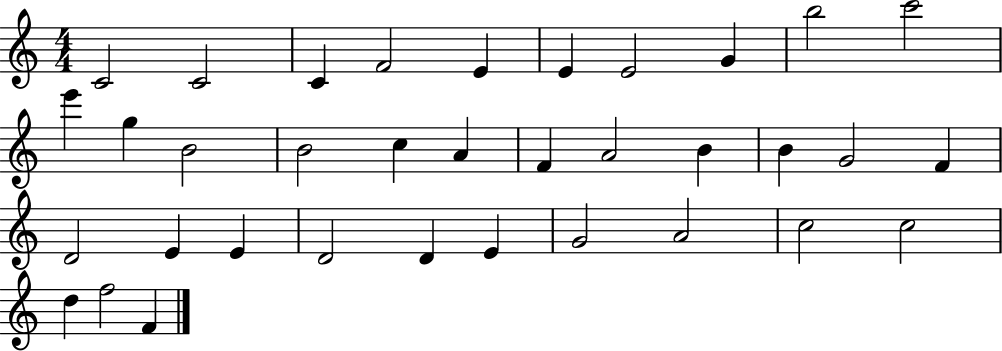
C4/h C4/h C4/q F4/h E4/q E4/q E4/h G4/q B5/h C6/h E6/q G5/q B4/h B4/h C5/q A4/q F4/q A4/h B4/q B4/q G4/h F4/q D4/h E4/q E4/q D4/h D4/q E4/q G4/h A4/h C5/h C5/h D5/q F5/h F4/q